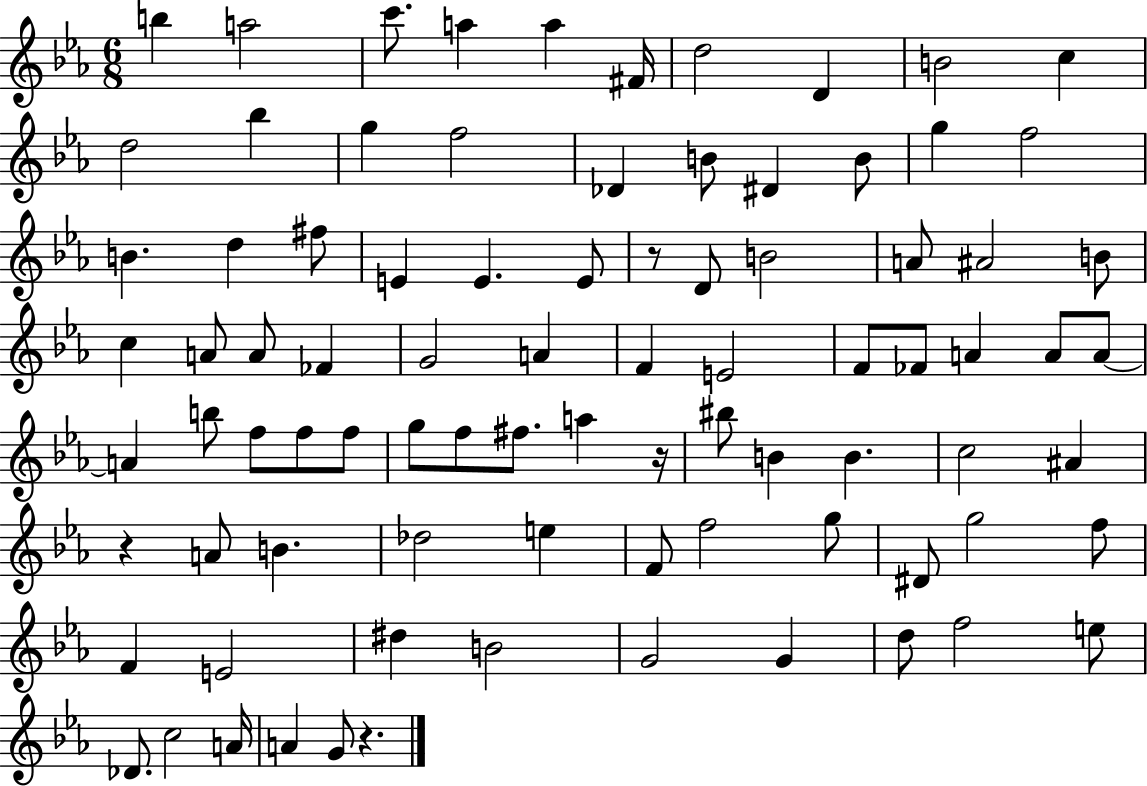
{
  \clef treble
  \numericTimeSignature
  \time 6/8
  \key ees \major
  b''4 a''2 | c'''8. a''4 a''4 fis'16 | d''2 d'4 | b'2 c''4 | \break d''2 bes''4 | g''4 f''2 | des'4 b'8 dis'4 b'8 | g''4 f''2 | \break b'4. d''4 fis''8 | e'4 e'4. e'8 | r8 d'8 b'2 | a'8 ais'2 b'8 | \break c''4 a'8 a'8 fes'4 | g'2 a'4 | f'4 e'2 | f'8 fes'8 a'4 a'8 a'8~ | \break a'4 b''8 f''8 f''8 f''8 | g''8 f''8 fis''8. a''4 r16 | bis''8 b'4 b'4. | c''2 ais'4 | \break r4 a'8 b'4. | des''2 e''4 | f'8 f''2 g''8 | dis'8 g''2 f''8 | \break f'4 e'2 | dis''4 b'2 | g'2 g'4 | d''8 f''2 e''8 | \break des'8. c''2 a'16 | a'4 g'8 r4. | \bar "|."
}